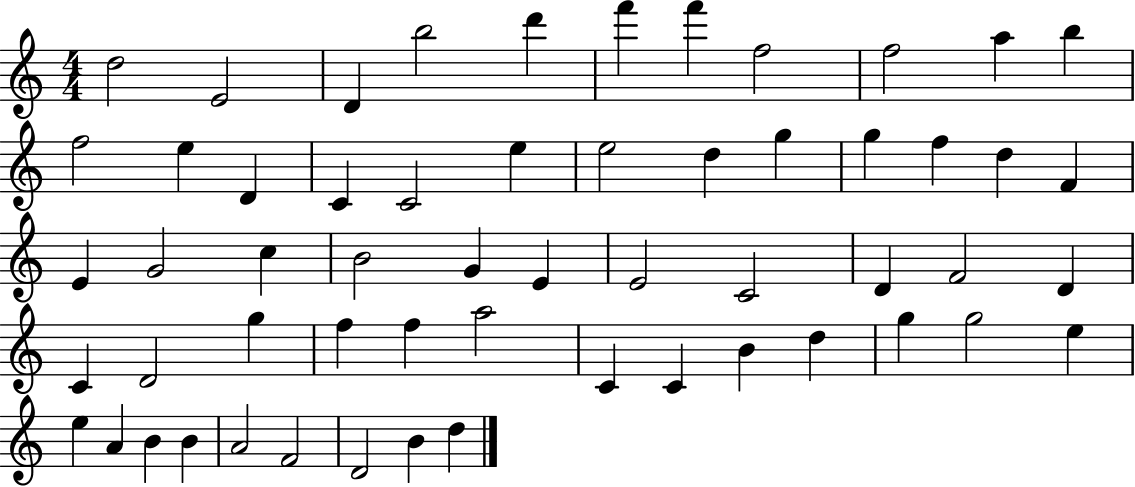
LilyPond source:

{
  \clef treble
  \numericTimeSignature
  \time 4/4
  \key c \major
  d''2 e'2 | d'4 b''2 d'''4 | f'''4 f'''4 f''2 | f''2 a''4 b''4 | \break f''2 e''4 d'4 | c'4 c'2 e''4 | e''2 d''4 g''4 | g''4 f''4 d''4 f'4 | \break e'4 g'2 c''4 | b'2 g'4 e'4 | e'2 c'2 | d'4 f'2 d'4 | \break c'4 d'2 g''4 | f''4 f''4 a''2 | c'4 c'4 b'4 d''4 | g''4 g''2 e''4 | \break e''4 a'4 b'4 b'4 | a'2 f'2 | d'2 b'4 d''4 | \bar "|."
}